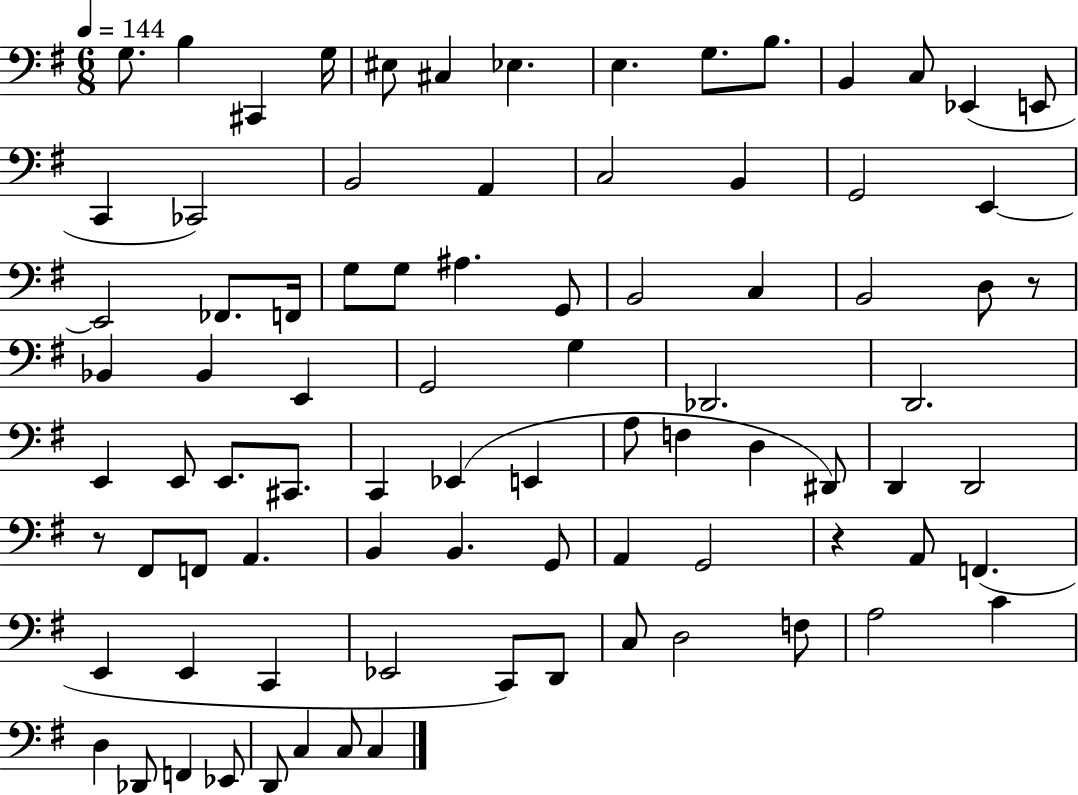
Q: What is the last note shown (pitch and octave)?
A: C3